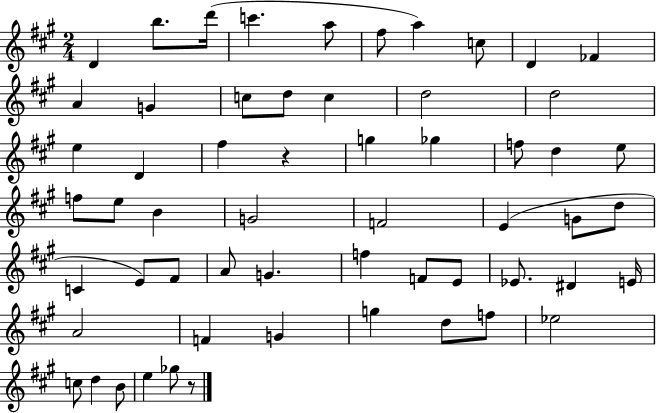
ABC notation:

X:1
T:
M:2/4
L:1/8
K:A
D2 b3/2 (d'/2 | =c'3 a | f a2) =c | D2 _F2 |
A2 =G2 | =c d =c2 | d4 | d4 |
e2 D2 | f2 z2 | =g2 _g2 | =f d2 e |
=f e B2 | =G4 | =F4 | (E2 =G d |
=C2 E) F | A =G3 | =f2 =F E | _E3/2 ^D2 =E/2 |
A4 | =F2 =G2 | =g2 d =f | _e4 |
=c d2 B | e2 _g z |]